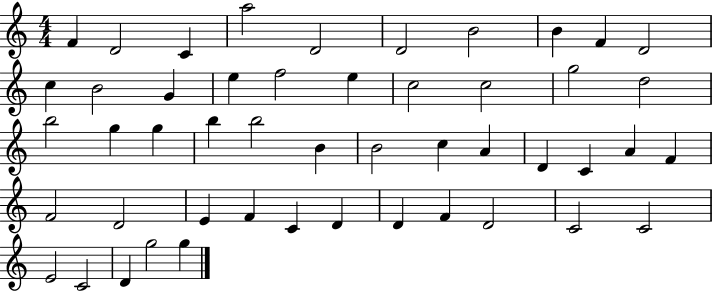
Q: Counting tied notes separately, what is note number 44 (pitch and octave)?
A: C4